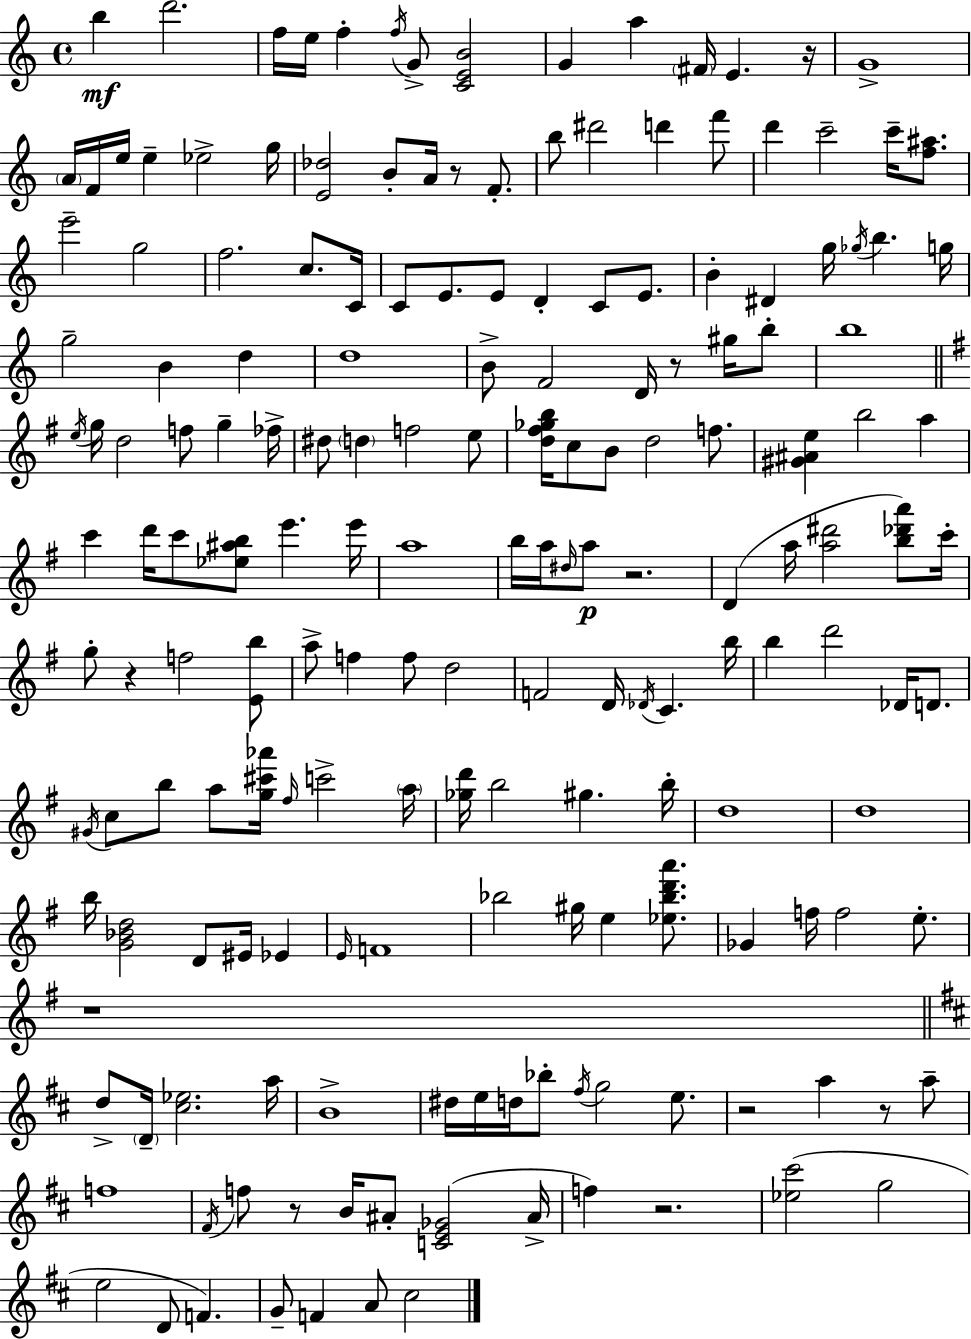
X:1
T:
M:C
L:1/8
K:C
!mf!b2 d'6 | f/2 e/2 .f2 {/f/2} !accent!G [CEB]4 | G2 a2 ^F/2 E3 z/2 | !accent!G8 |
A/2 F/2 e/2 !tenuto!e2 !accent!_e4 g/2 | [E_d]4 .B A/2 z .F3/2 | b ^d'4 =d'2 f' | d'2 !tenuto!c'4 !tenuto!c'/2 [f^a]3/2 |
!tenuto!e'4 g4 | f6 c3/2 C/2 | C E3/2 E .D2 C E3/2 | .B2 ^D2 g/2 {/_g/2} b3 =g/2 |
!tenuto!g4 B2 d2 | d8 | !accent!B F4 D/2 z ^g/2 .b | b8 ||
K:G
{/e/2} g/2 d4 =f !tenuto!g2 !accent!_f/2 | ^d =d2 =f4 e | [df_gb]/2 c B d4 =f3/2 | [^G^Ae]2 b4 =a2 |
c'2 d'/2 c' [_e^ab] =e'3 =e'/2 | a8 | b/2 a/2 {^d/2} !p!a z6 | (D2 a/2 [a^d']4 [b_d'a']) .c'/2 |
.g z2 =f4 [Eb] | !accent!a =f2 =f d4 | =F4 D/2 {/_D/2} C3 b/2 | b2 d'4 _D/2 =D3/2 |
{/^G/2} c b a [=g^c'_a']/2 {f/2} !accent!=c'4 =a/2 | [_gd']/2 b4 ^g3 .b/2 | d8 | d8 |
b/2 [G_Bd]4 D ^E/2 _E2 | {E/2} =F8 | _b4 ^g/2 e2 [_e_bd'a']3/2 | _G2 =f/2 =f4 .e3/2 |
z8 ||
K:Bm
!accent!d !tenuto!D/2 [c_e]6 a/2 | !accent!B8 | ^d/2 e/2 =d/2 ._b {/f/2} g4 e3/2 | z4 a2 z !tenuto!a |
=f8 | {/F/2} =f z B/2 .^A ([=CE_G]4 !accent!^A/2 | =f2) z6 | ([_ec']4 g4 |
e4 D =F3) | !tenuto!G =F2 A c4 |]